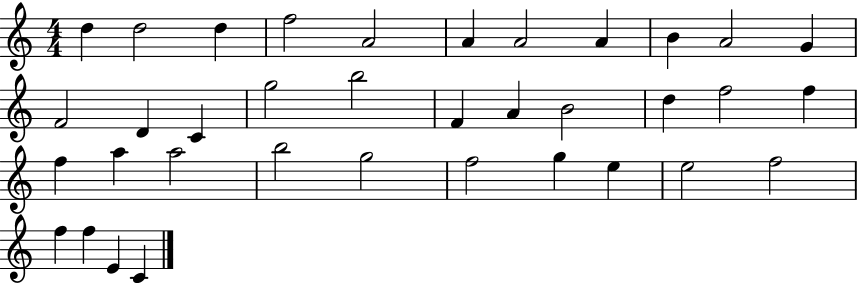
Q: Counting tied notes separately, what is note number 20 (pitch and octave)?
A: D5